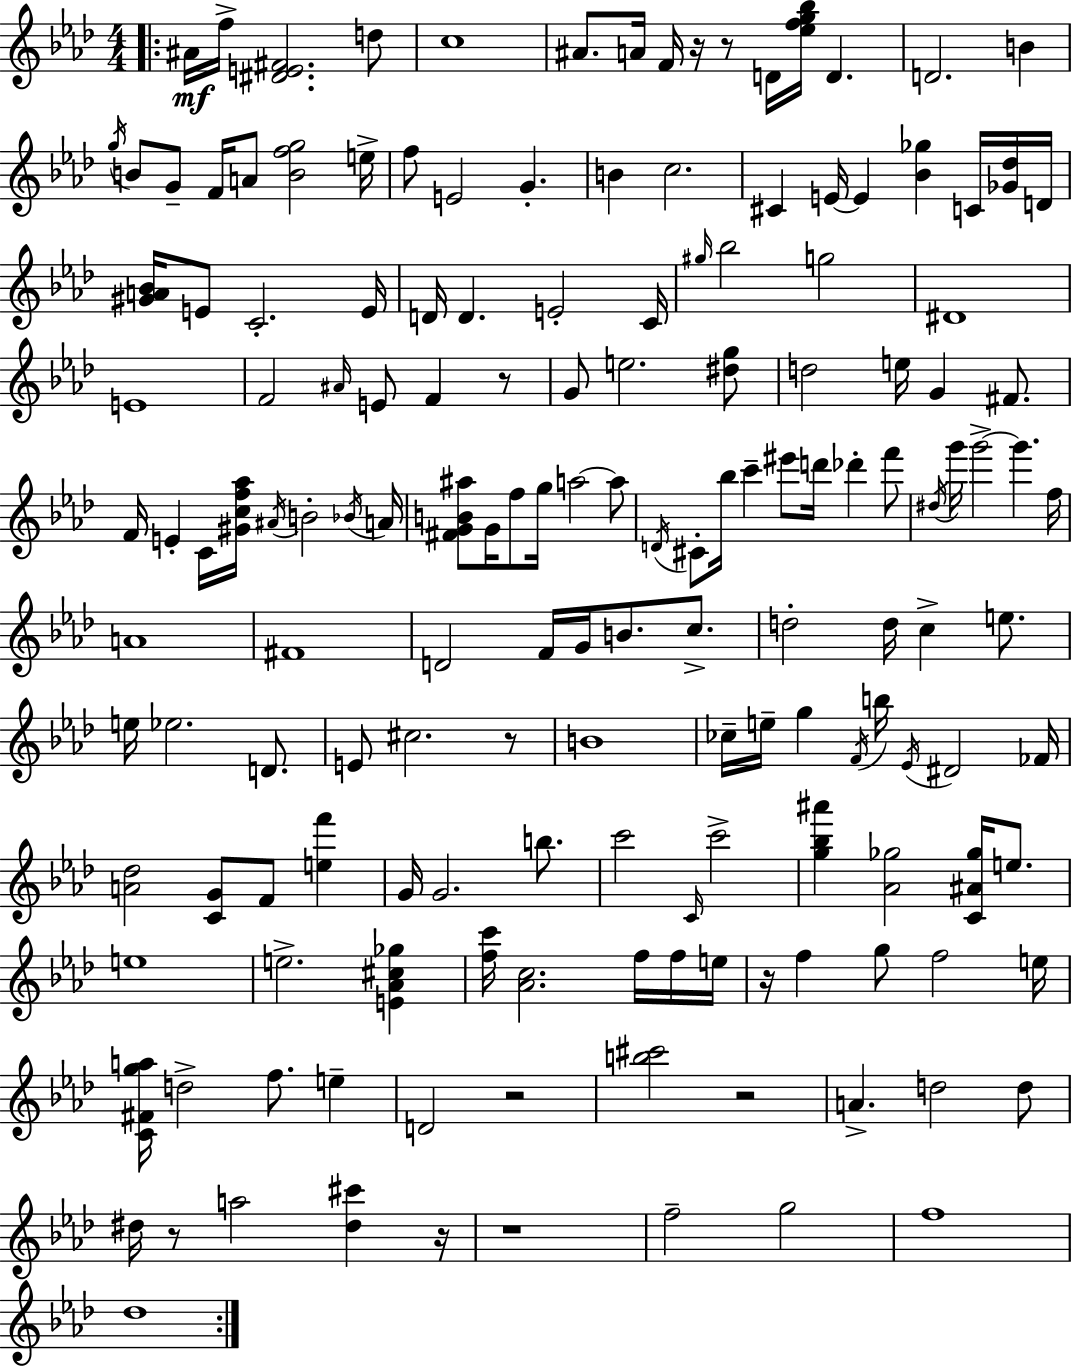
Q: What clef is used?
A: treble